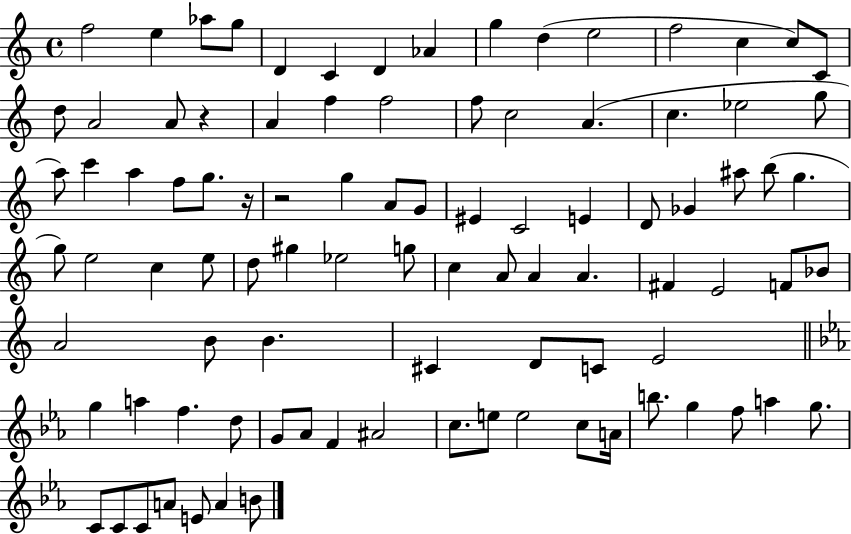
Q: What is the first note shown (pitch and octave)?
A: F5